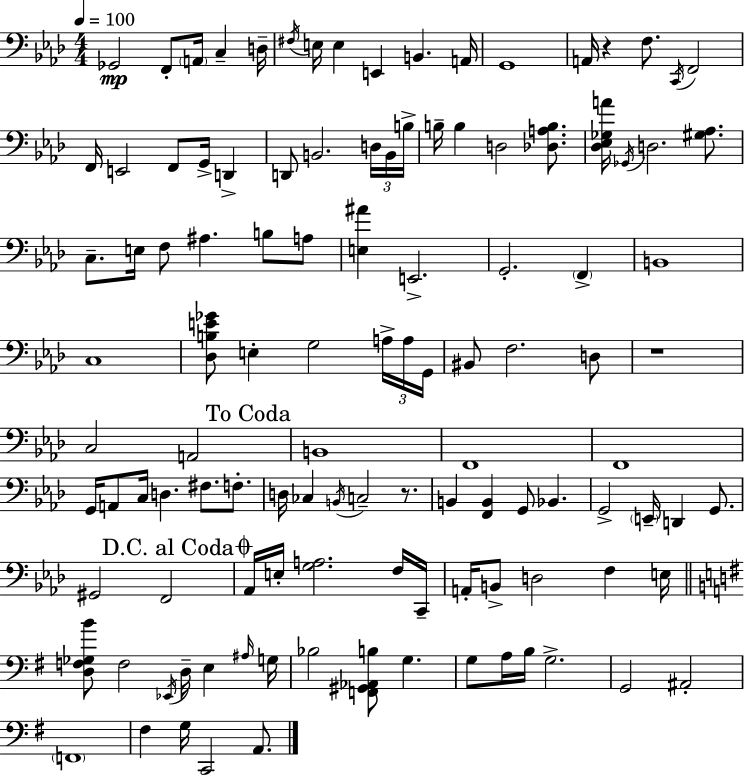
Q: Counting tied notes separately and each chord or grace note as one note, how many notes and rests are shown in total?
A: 114